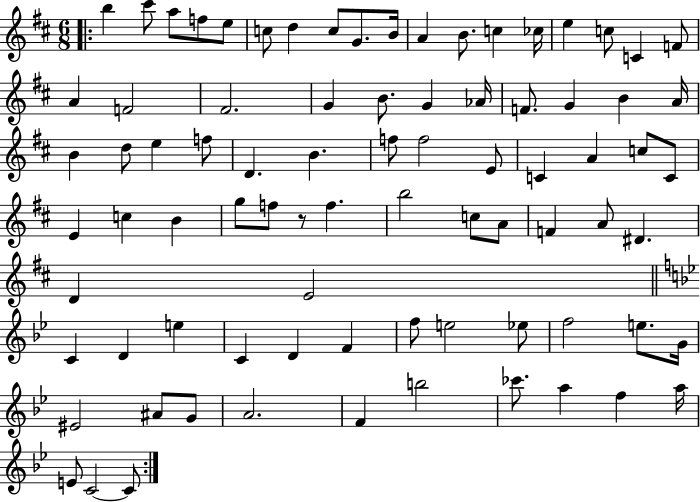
X:1
T:
M:6/8
L:1/8
K:D
|: b2 c' a =f e | =c d2 =c G3/2 B/2 | A2 B3/2 =c2 _c/2 | e2 =c =C2 =F |
A2 =F4 | F6 | G2 B3/2 G2 _A/2 | =F3/2 G2 B2 A/2 |
B2 d e2 =f | D3 B3 | =f =f4 E | =C2 A2 =c =C |
E2 =c2 B2 | g =f z =f3 | b4 =c A | =F2 A ^D3 |
D2 E4 ||
K:Bb
C2 D2 =e2 | C2 D2 F2 | f =e4 _e | f4 =e3/2 G/2 |
^E4 ^A G | A6 | F2 =b4 | _c'3/2 a2 f2 a/2 |
=E C4- C :|